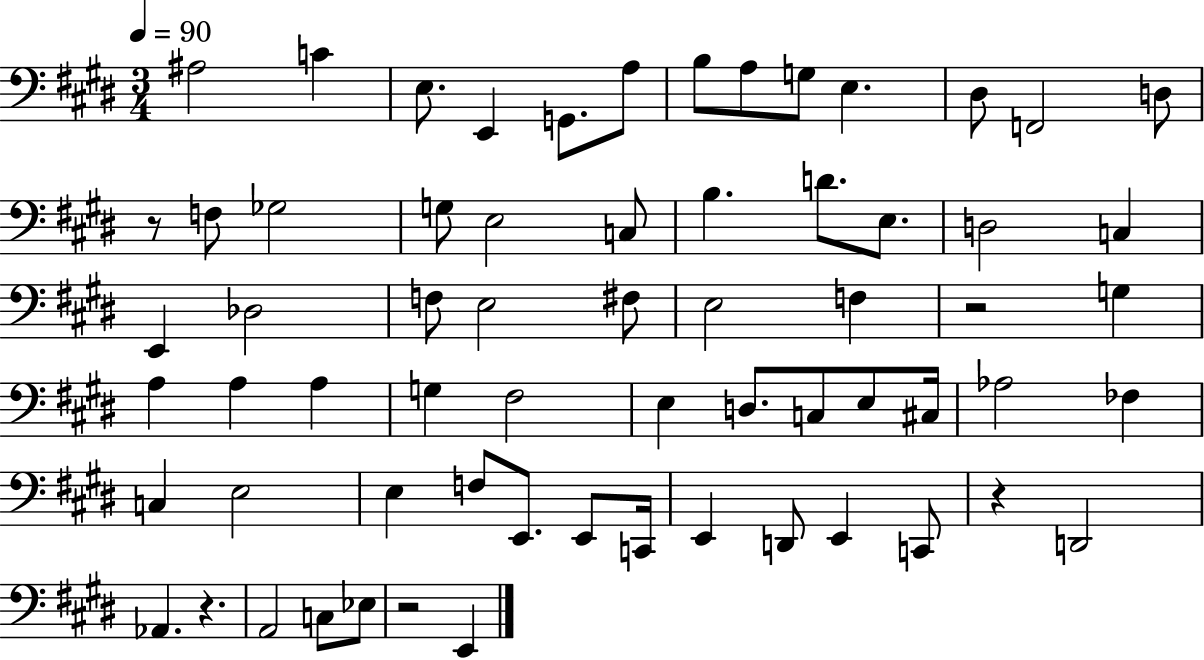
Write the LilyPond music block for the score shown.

{
  \clef bass
  \numericTimeSignature
  \time 3/4
  \key e \major
  \tempo 4 = 90
  ais2 c'4 | e8. e,4 g,8. a8 | b8 a8 g8 e4. | dis8 f,2 d8 | \break r8 f8 ges2 | g8 e2 c8 | b4. d'8. e8. | d2 c4 | \break e,4 des2 | f8 e2 fis8 | e2 f4 | r2 g4 | \break a4 a4 a4 | g4 fis2 | e4 d8. c8 e8 cis16 | aes2 fes4 | \break c4 e2 | e4 f8 e,8. e,8 c,16 | e,4 d,8 e,4 c,8 | r4 d,2 | \break aes,4. r4. | a,2 c8 ees8 | r2 e,4 | \bar "|."
}